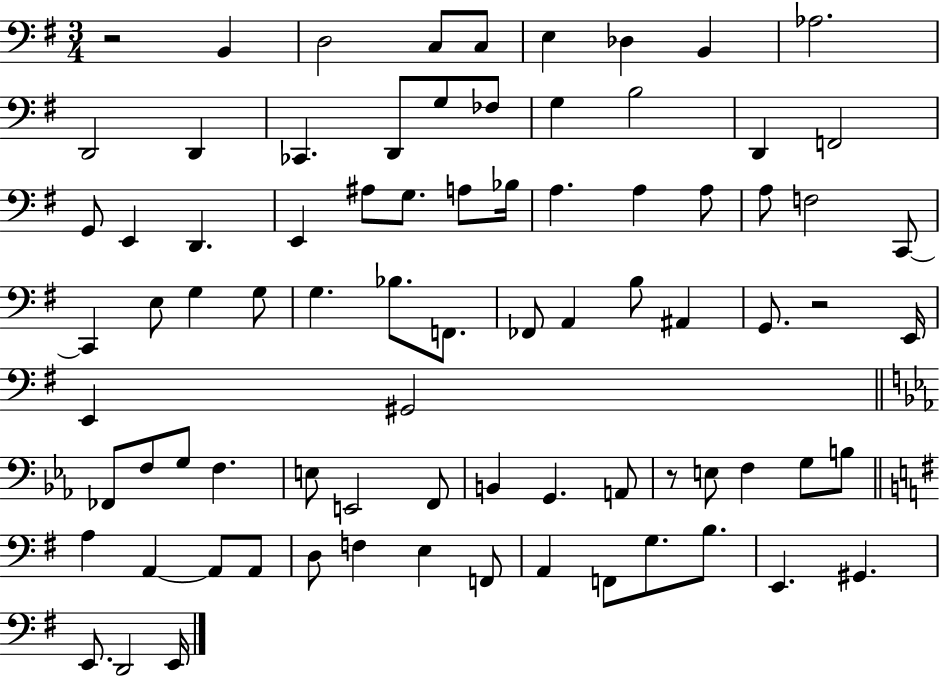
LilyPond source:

{
  \clef bass
  \numericTimeSignature
  \time 3/4
  \key g \major
  r2 b,4 | d2 c8 c8 | e4 des4 b,4 | aes2. | \break d,2 d,4 | ces,4. d,8 g8 fes8 | g4 b2 | d,4 f,2 | \break g,8 e,4 d,4. | e,4 ais8 g8. a8 bes16 | a4. a4 a8 | a8 f2 c,8~ | \break c,4 e8 g4 g8 | g4. bes8. f,8. | fes,8 a,4 b8 ais,4 | g,8. r2 e,16 | \break e,4 gis,2 | \bar "||" \break \key ees \major fes,8 f8 g8 f4. | e8 e,2 f,8 | b,4 g,4. a,8 | r8 e8 f4 g8 b8 | \break \bar "||" \break \key e \minor a4 a,4~ a,8 a,8 | d8 f4 e4 f,8 | a,4 f,8 g8. b8. | e,4. gis,4. | \break e,8. d,2 e,16 | \bar "|."
}